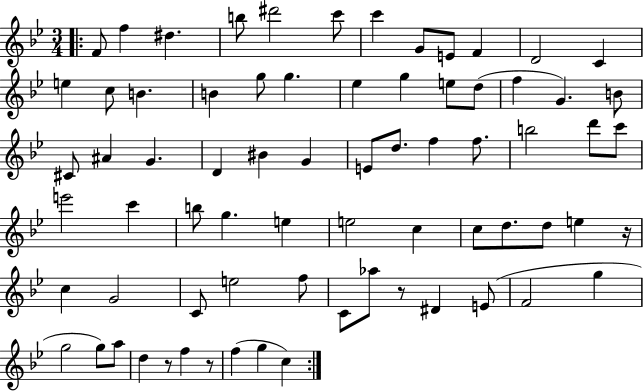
F4/e F5/q D#5/q. B5/e D#6/h C6/e C6/q G4/e E4/e F4/q D4/h C4/q E5/q C5/e B4/q. B4/q G5/e G5/q. Eb5/q G5/q E5/e D5/e F5/q G4/q. B4/e C#4/e A#4/q G4/q. D4/q B#4/q G4/q E4/e D5/e. F5/q F5/e. B5/h D6/e C6/e E6/h C6/q B5/e G5/q. E5/q E5/h C5/q C5/e D5/e. D5/e E5/q R/s C5/q G4/h C4/e E5/h F5/e C4/e Ab5/e R/e D#4/q E4/e F4/h G5/q G5/h G5/e A5/e D5/q R/e F5/q R/e F5/q G5/q C5/q